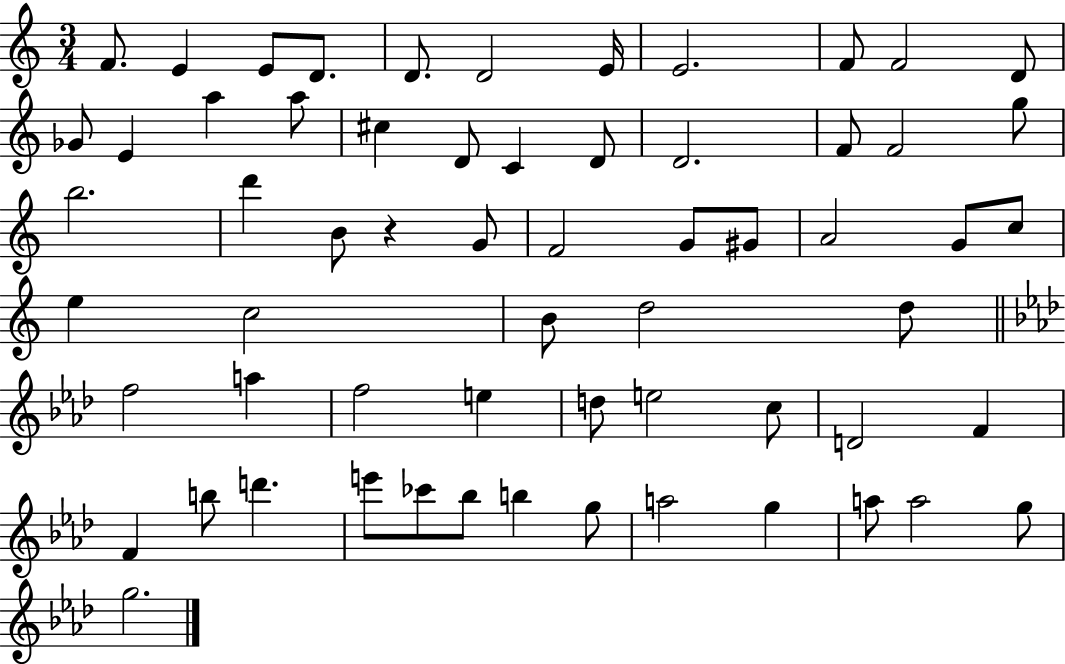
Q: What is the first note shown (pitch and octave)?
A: F4